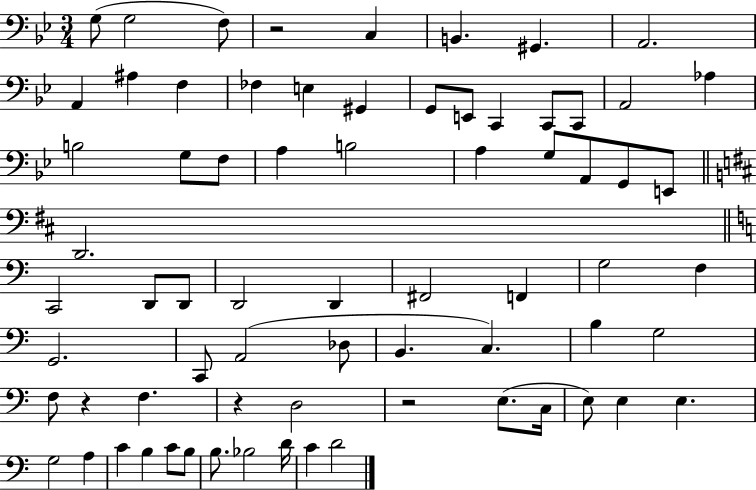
X:1
T:
M:3/4
L:1/8
K:Bb clef=bass
(G, G,4 F,) | z4 C,2 | =B,,3 ^G,,3 | A,,6 |
A,,2 ^A,2 F,2 | _F,2 =E,2 ^G,,2 | G,, =E,, C,,2 C,, C,, | A,,4 _A,2 |
=B,4 G, F, | A,2 =B,4 | A,2 G, A,, G,, =E,, ||
K:D clef=bass
D,,6 ||
K:C clef=bass
C,,4 D,, D,, | D,,4 D,,2 | ^F,,4 =F,,2 | G,4 F,2 |
G,,6 | C,, (A,,4 _D, | B,,3 C,3) | B,2 G,4 |
F, z2 F,3 | z2 D,4 | z4 (E,3/2 C,/2 | E,) E,2 E,3 |
G,4 A,2 | C2 B,2 C B, | B,3/2 _B,4 D/2 | C2 D4 |]